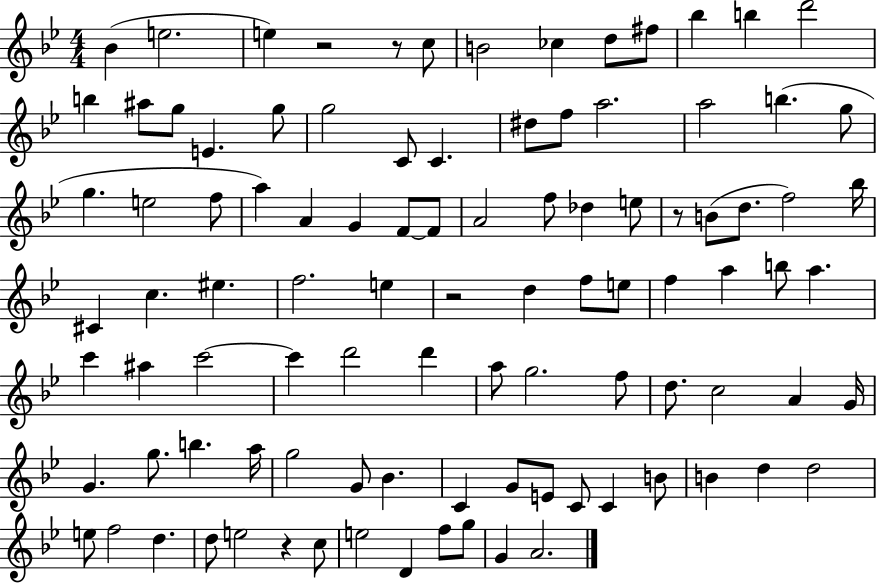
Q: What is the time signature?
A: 4/4